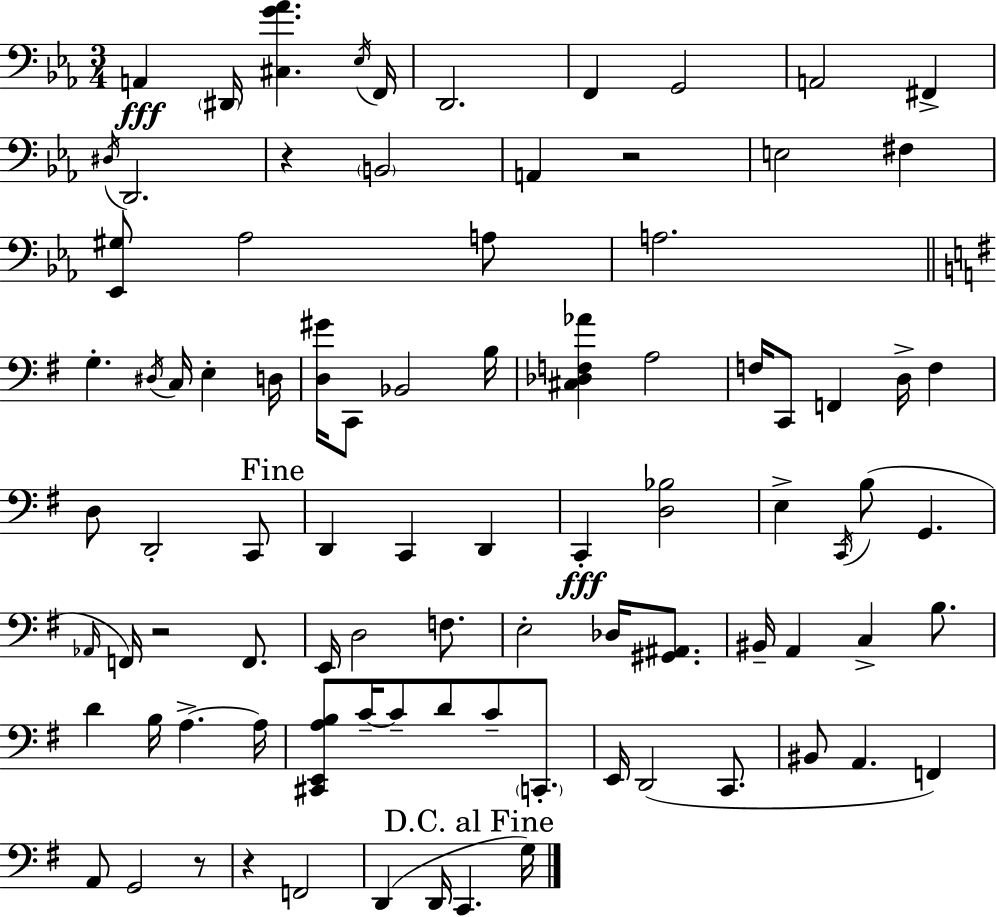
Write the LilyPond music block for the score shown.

{
  \clef bass
  \numericTimeSignature
  \time 3/4
  \key ees \major
  a,4\fff \parenthesize dis,16 <cis g' aes'>4. \acciaccatura { ees16 } f,16 | d,2. | f,4 g,2 | a,2 fis,4-> | \break \acciaccatura { dis16 } d,2. | r4 \parenthesize b,2 | a,4 r2 | e2 fis4 | \break <ees, gis>8 aes2 a8 | a2. | \bar "||" \break \key e \minor g4.-. \acciaccatura { dis16 } c16 e4-. d16 | <d gis'>16 c,8 bes,2 b16 | <cis des f aes'>4 a2 | f16 c,8 f,4 d16-> f4 | \break d8 d,2-. c,8 | \once \override Score.RehearsalMark.break-visibility = #begin-of-line-invisible \once \override Score.RehearsalMark.self-alignment-X = #RIGHT \mark "Fine" d,4 c,4 d,4 | c,4-.\fff <d bes>2 | e4-> \acciaccatura { c,16 } b8( g,4. | \break \grace { aes,16 } f,16) r2 f,8. | e,16 d2 f8. | e2-. des16 <gis, ais,>8. | bis,16-- a,4 c4-> b8. | \break d'4 b16 a4.->~ a16 | <cis, e, a b>8 c'16--~ c'8-- d'8 c'8-- \parenthesize c,8.-. | e,16 d,2( c,8. | bis,8 a,4. f,4) | \break a,8 g,2 r8 | r4 f,2 | d,4( d,16 c,4. g16) | \once \override Score.RehearsalMark.break-visibility = #begin-of-line-invisible \once \override Score.RehearsalMark.self-alignment-X = #RIGHT \mark "D.C. al Fine" \bar "|."
}